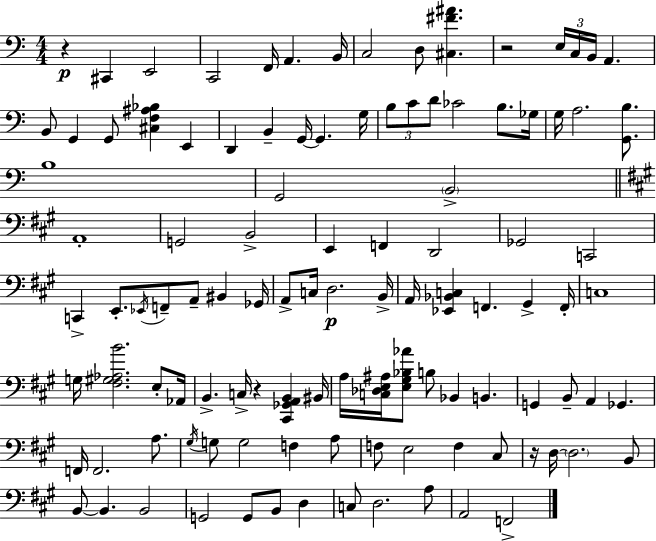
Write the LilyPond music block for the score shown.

{
  \clef bass
  \numericTimeSignature
  \time 4/4
  \key a \minor
  r4\p cis,4 e,2 | c,2 f,16 a,4. b,16 | c2 d8 <cis fis' ais'>4. | r2 \tuplet 3/2 { e16 c16 b,16 } a,4. | \break b,8 g,4 g,8 <cis f ais bes>4 e,4 | d,4 b,4-- g,16~ g,4. g16 | \tuplet 3/2 { b8 c'8 d'8 } ces'2 b8. ges16 | g16 a2. <g, b>8. | \break b1 | g,2 \parenthesize b,2-> | \bar "||" \break \key a \major a,1-. | g,2 b,2-> | e,4 f,4 d,2 | ges,2 c,2 | \break c,4-> e,8.-. \acciaccatura { ees,16 } f,8-- a,8-- bis,4 ges,16 | a,8-> c16 d2.\p b,16-> | a,16 <ees, bes, c>4 f,4. gis,4-> f,16-. | c1 | \break g16 <fis gis aes b'>2. e8-. aes,16 | b,4.-> c16-> r4 <cis, ges, a, b,>4 bis,16 | a16 <c des e ais>16 <e gis bes aes'>8 b8 bes,4 b,4. | g,4 b,8-- a,4 ges,4. | \break f,16 f,2. a8. | \acciaccatura { gis16 } g8 g2 f4 a8 | f8 e2 f4 cis8 | r16 d16~ \parenthesize d2. b,8 | \break b,8~ b,4. b,2 | g,2 g,8 b,8 d4 | c8 d2. a8 | a,2 f,2-> | \break \bar "|."
}